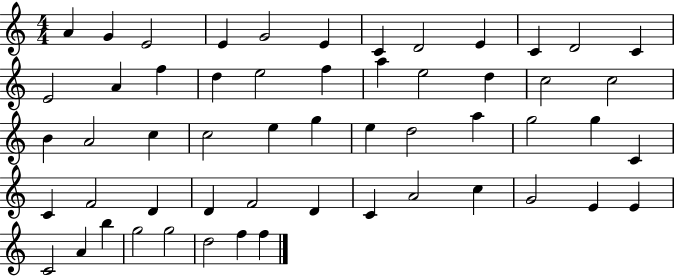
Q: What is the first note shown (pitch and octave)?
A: A4